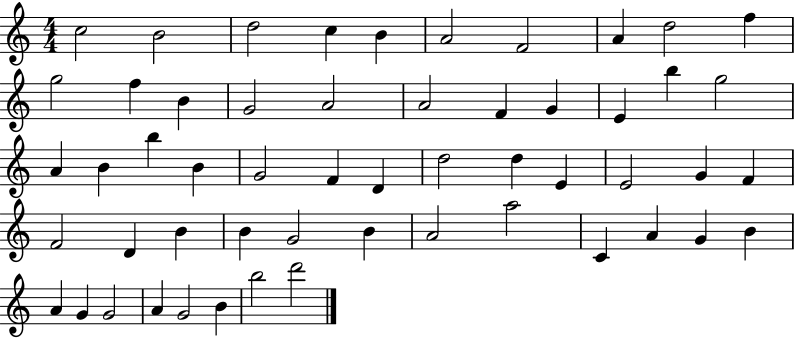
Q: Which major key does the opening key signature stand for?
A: C major